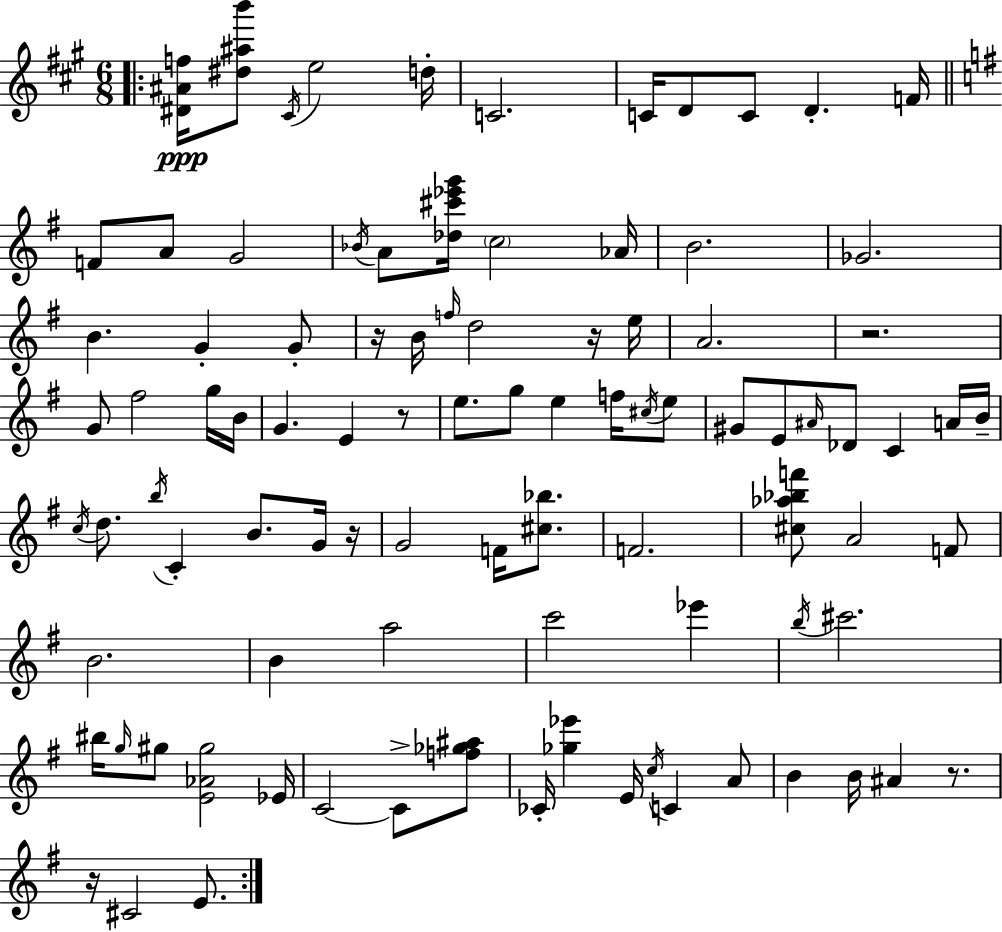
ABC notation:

X:1
T:
M:6/8
L:1/8
K:A
|: !ppp![^D^A=f]/2 [^d^ab'] {/C/2} e4 .=d/2 | =C6 | =C/2 D =C .D3 =F/2 ||
K:G
=F A G4 | {/_B/2} A [_d^c'_e'g']/2 =c4 _A/2 | B6 | _G6 |
B3 .G2 .G | z/2 B/2 {=f/2} d4 z/2 e/2 | A6 | z6 |
G f4 g/2 B/2 | G3 E2 z | e3/2 g e2 =f/2 {/^c/2} e | ^G E {^A/2} _D C2 =A/2 !tenuto!B/2 |
{/c/2} d3/2 {/b/2} .C2 B3/2 G/2 z/2 | G4 =F/2 [^c_b]3/2 | =F6 | [^c_a_b=f'] =A4 =F |
B6 | B2 a4 | c'4 _e'2 | {/b/2} ^c'6 |
^b/2 {g/2} ^g [E_A^g]4 _E/2 | C4- !accent!C [=f_g^a] | ._C/2 [_g_e']2 =E/2 {/=c/2} =C2 A | B2 B/2 ^A2 z3/2 |
z/2 ^C4 E3/2 :|